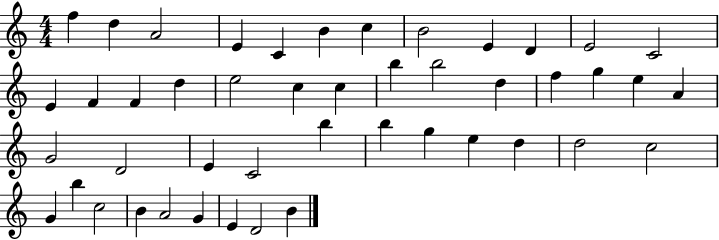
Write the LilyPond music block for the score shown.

{
  \clef treble
  \numericTimeSignature
  \time 4/4
  \key c \major
  f''4 d''4 a'2 | e'4 c'4 b'4 c''4 | b'2 e'4 d'4 | e'2 c'2 | \break e'4 f'4 f'4 d''4 | e''2 c''4 c''4 | b''4 b''2 d''4 | f''4 g''4 e''4 a'4 | \break g'2 d'2 | e'4 c'2 b''4 | b''4 g''4 e''4 d''4 | d''2 c''2 | \break g'4 b''4 c''2 | b'4 a'2 g'4 | e'4 d'2 b'4 | \bar "|."
}